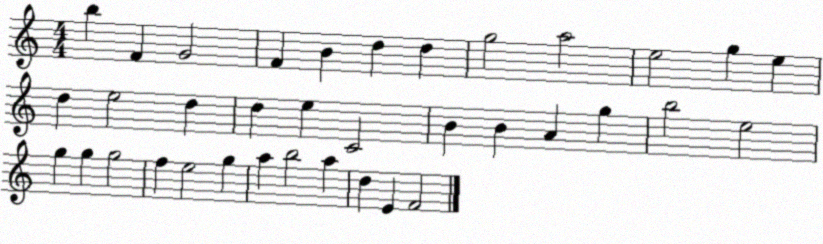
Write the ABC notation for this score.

X:1
T:
M:4/4
L:1/8
K:C
b2 F2 G4 | F2 B2 d2 d2 | g4 a4 | e4 g2 e2 |
d2 e4 d2 | d2 e2 C4 | B2 B2 A2 g2 | b4 e4 |
g2 g2 g4 | f2 e4 g2 | a2 b4 a2 | d2 E2 F4 |]